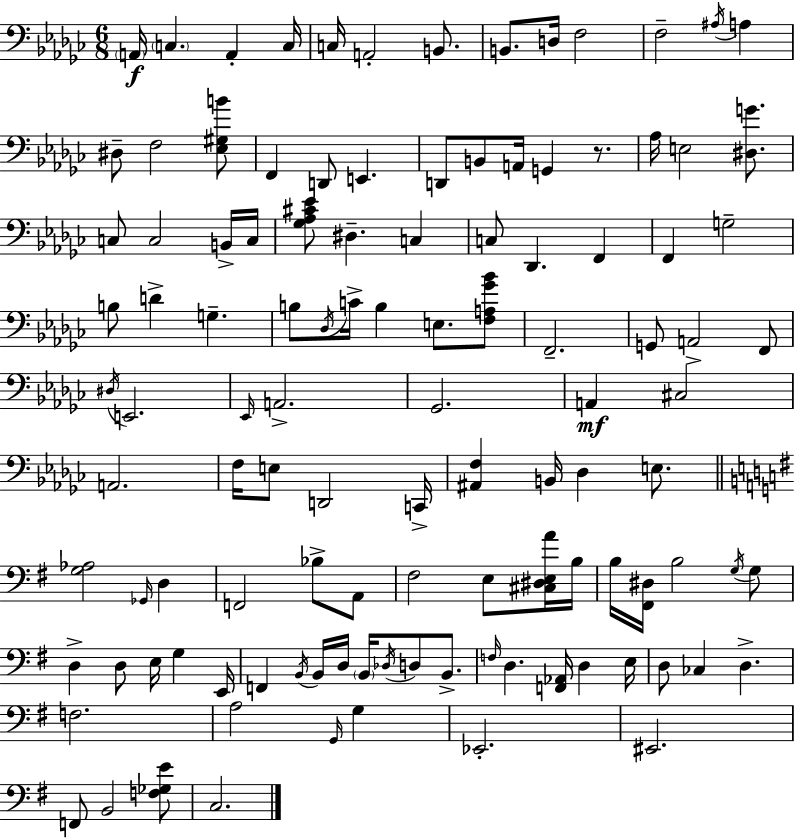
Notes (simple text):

A2/s C3/q. A2/q C3/s C3/s A2/h B2/e. B2/e. D3/s F3/h F3/h {A#3/s} A3/q D#3/e F3/h [Eb3,G#3,B4]/e F2/q D2/e E2/q. D2/e B2/e A2/s G2/q R/e. Ab3/s E3/h [D#3,G4]/e. C3/e C3/h B2/s C3/s [Gb3,Ab3,C#4,Eb4]/e D#3/q. C3/q C3/e Db2/q. F2/q F2/q G3/h B3/e D4/q G3/q. B3/e {Db3/s} C4/s B3/q E3/e. [F3,A3,Gb4,Bb4]/e F2/h. G2/e A2/h F2/e {D#3/s} E2/h. {Eb2/s} A2/h. Gb2/h. A2/q C#3/h A2/h. F3/s E3/e D2/h C2/s [A#2,F3]/q B2/s Db3/q E3/e. [G3,Ab3]/h {Gb2/s} D3/q F2/h Bb3/e A2/e F#3/h E3/e [C#3,D#3,E3,A4]/s B3/s B3/s [F#2,D#3]/s B3/h {G3/s} G3/e D3/q D3/e E3/s G3/q E2/s F2/q {B2/s} B2/s D3/s B2/s {Db3/s} D3/e B2/e. {F3/s} D3/q. [F2,Ab2]/s D3/q E3/s D3/e Cb3/q D3/q. F3/h. A3/h {G2/s} G3/q Eb2/h. E#2/h. F2/e B2/h [F3,Gb3,E4]/e C3/h.